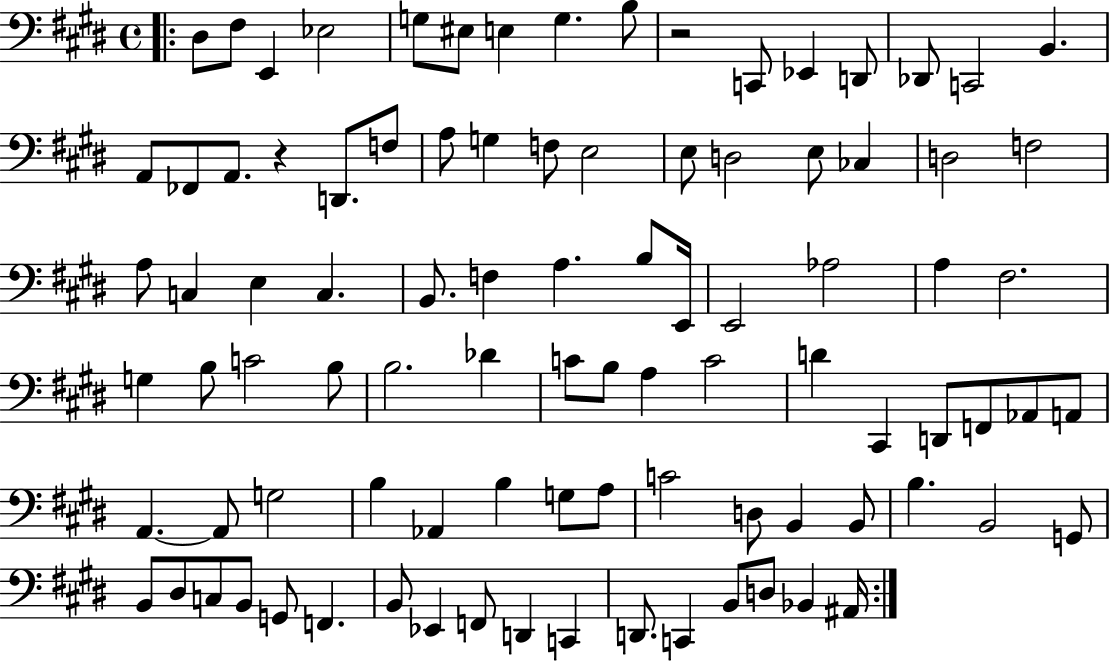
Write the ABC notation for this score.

X:1
T:
M:C
L:1/8
K:E clef=bass
|: D, F, E,,2 _E,4 | =G, ^E, =E,2 =G,3 B, | z4 =C,, _E,,2 =D,, | _D,, =C,,4 B,,3 |
A,, _F,, A,,3/2 z2 =D,,3/2 =F, | A, =G,2 =F, E,4 | E, =D,4 E, _C,2 | =D,4 =F,4 |
A, =C,2 E,2 =C,3 | B,,3/2 =F,2 A,3 B, E,,/2 | E,,4 _A,4 | A,2 F,6 |
=G,2 B, =C4 B, | B,6 _D2 | =C B, A,2 =C4 | =D2 C,,2 =D,, =F,, _A,, =A,, |
A,,3- A,, =G,4 | B,2 _A,,2 B,2 =G, =A, | =C4 =D, B,,2 B,, | B,3 B,,4 =G,, |
B,, D, =C, B,, =G,, =F,,3 | B,, _E,,2 =F,, =D,,2 =C,,2 | =D,,3/2 =C,,2 B,, =D, _B,,2 ^A,,/2 :|